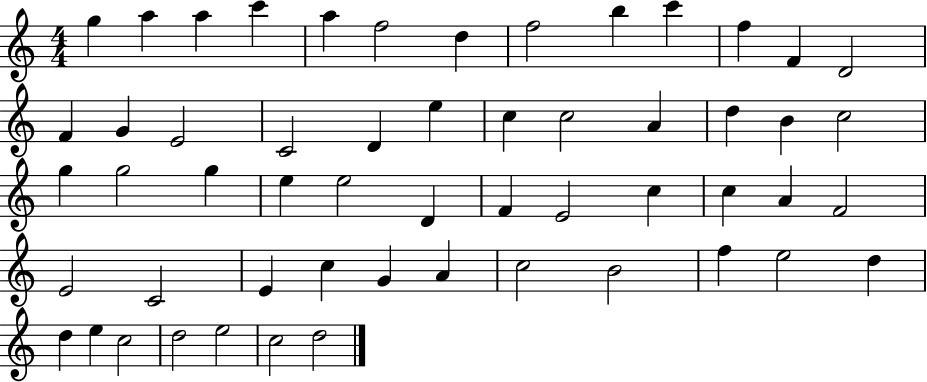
G5/q A5/q A5/q C6/q A5/q F5/h D5/q F5/h B5/q C6/q F5/q F4/q D4/h F4/q G4/q E4/h C4/h D4/q E5/q C5/q C5/h A4/q D5/q B4/q C5/h G5/q G5/h G5/q E5/q E5/h D4/q F4/q E4/h C5/q C5/q A4/q F4/h E4/h C4/h E4/q C5/q G4/q A4/q C5/h B4/h F5/q E5/h D5/q D5/q E5/q C5/h D5/h E5/h C5/h D5/h